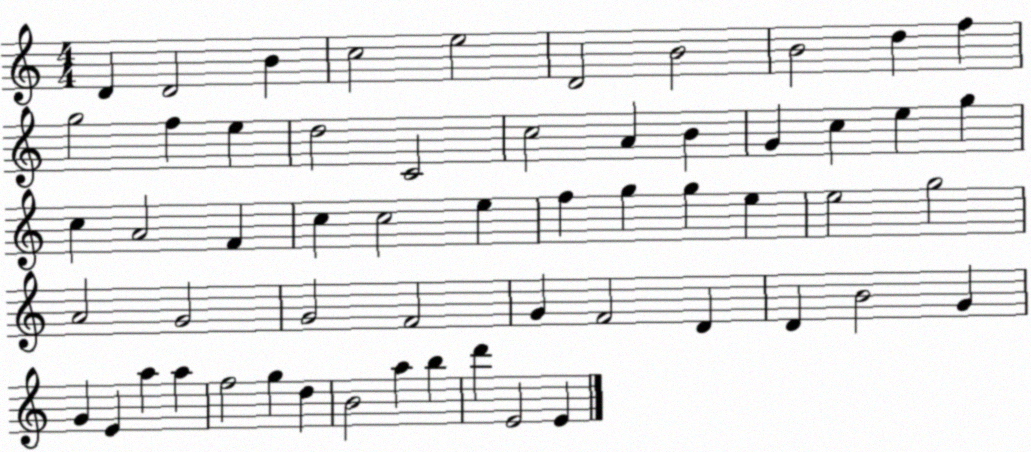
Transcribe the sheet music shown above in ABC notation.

X:1
T:
M:4/4
L:1/8
K:C
D2 D4 B2 | c4 e4 | D4 B4 | B4 d2 f2 |
g4 f2 e2 | d4 C4 | c4 A2 B2 | G2 c2 e2 g2 |
c2 A4 F2 | c2 c4 e2 | f2 g2 g2 e2 | e4 g4 |
A4 G4 | G4 F4 | G2 F4 D2 | D2 B4 G2 |
G2 E2 a2 a2 | f4 g2 d2 | B4 a2 b2 | d'2 E4 E2 |]